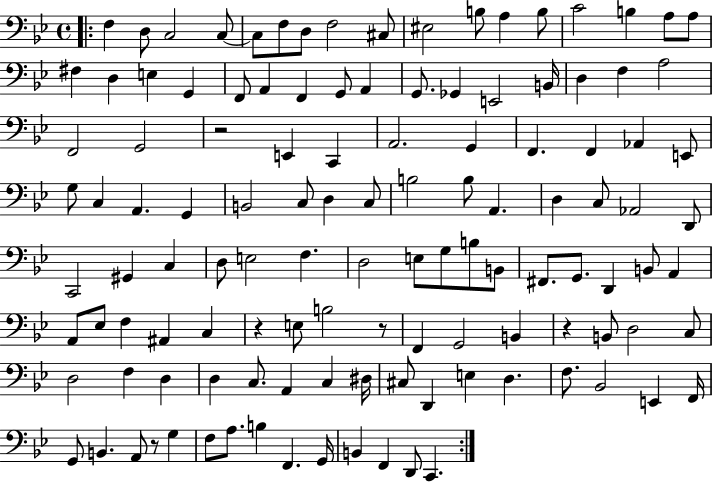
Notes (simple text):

F3/q D3/e C3/h C3/e C3/e F3/e D3/e F3/h C#3/e E#3/h B3/e A3/q B3/e C4/h B3/q A3/e A3/e F#3/q D3/q E3/q G2/q F2/e A2/q F2/q G2/e A2/q G2/e. Gb2/q E2/h B2/s D3/q F3/q A3/h F2/h G2/h R/h E2/q C2/q A2/h. G2/q F2/q. F2/q Ab2/q E2/e G3/e C3/q A2/q. G2/q B2/h C3/e D3/q C3/e B3/h B3/e A2/q. D3/q C3/e Ab2/h D2/e C2/h G#2/q C3/q D3/e E3/h F3/q. D3/h E3/e G3/e B3/e B2/e F#2/e. G2/e. D2/q B2/e A2/q A2/e Eb3/e F3/q A#2/q C3/q R/q E3/e B3/h R/e F2/q G2/h B2/q R/q B2/e D3/h C3/e D3/h F3/q D3/q D3/q C3/e. A2/q C3/q D#3/s C#3/e D2/q E3/q D3/q. F3/e. Bb2/h E2/q F2/s G2/e B2/q. A2/e R/e G3/q F3/e A3/e. B3/q F2/q. G2/s B2/q F2/q D2/e C2/q.